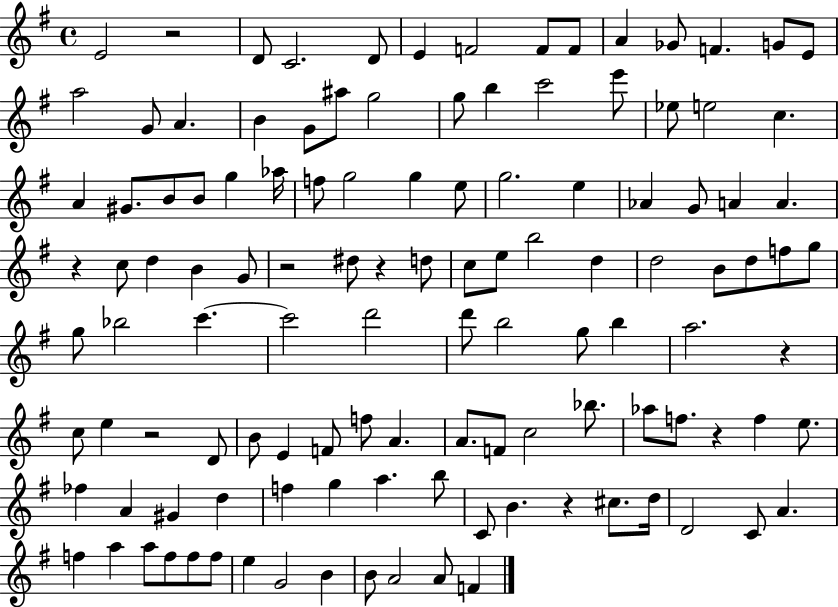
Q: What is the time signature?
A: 4/4